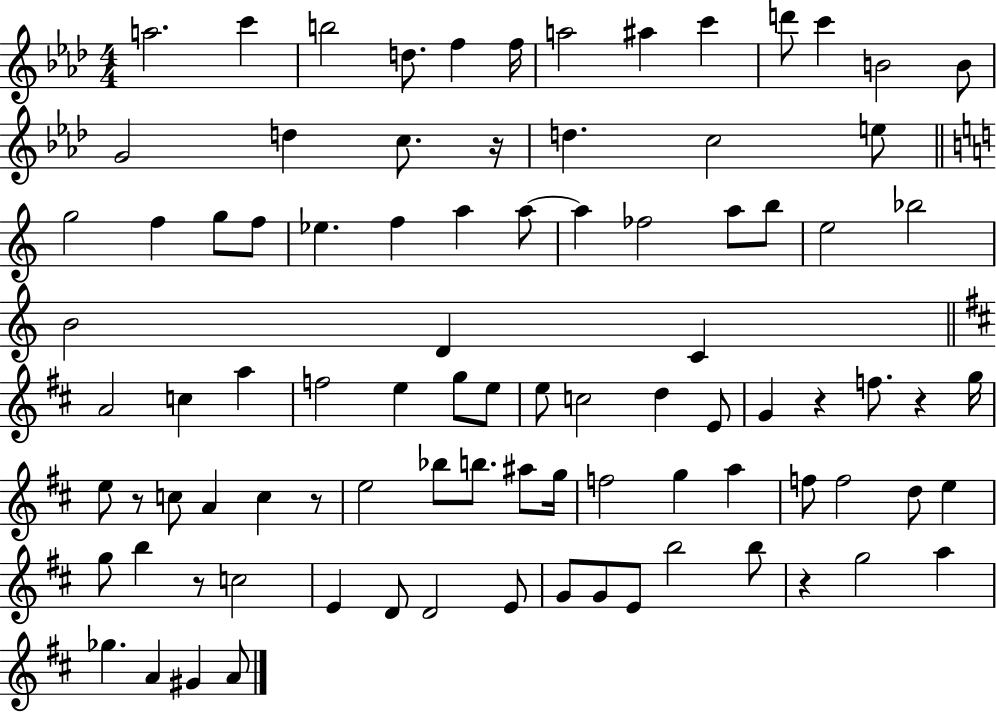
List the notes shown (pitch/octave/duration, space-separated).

A5/h. C6/q B5/h D5/e. F5/q F5/s A5/h A#5/q C6/q D6/e C6/q B4/h B4/e G4/h D5/q C5/e. R/s D5/q. C5/h E5/e G5/h F5/q G5/e F5/e Eb5/q. F5/q A5/q A5/e A5/q Fb5/h A5/e B5/e E5/h Bb5/h B4/h D4/q C4/q A4/h C5/q A5/q F5/h E5/q G5/e E5/e E5/e C5/h D5/q E4/e G4/q R/q F5/e. R/q G5/s E5/e R/e C5/e A4/q C5/q R/e E5/h Bb5/e B5/e. A#5/e G5/s F5/h G5/q A5/q F5/e F5/h D5/e E5/q G5/e B5/q R/e C5/h E4/q D4/e D4/h E4/e G4/e G4/e E4/e B5/h B5/e R/q G5/h A5/q Gb5/q. A4/q G#4/q A4/e